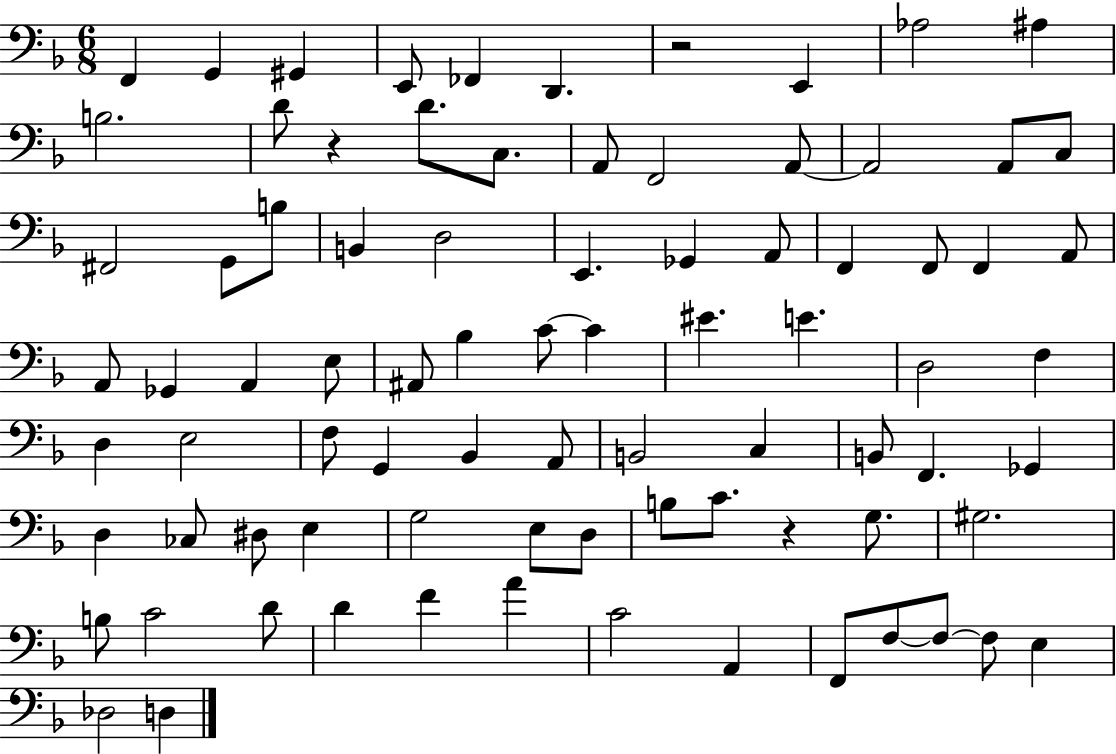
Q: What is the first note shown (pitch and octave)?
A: F2